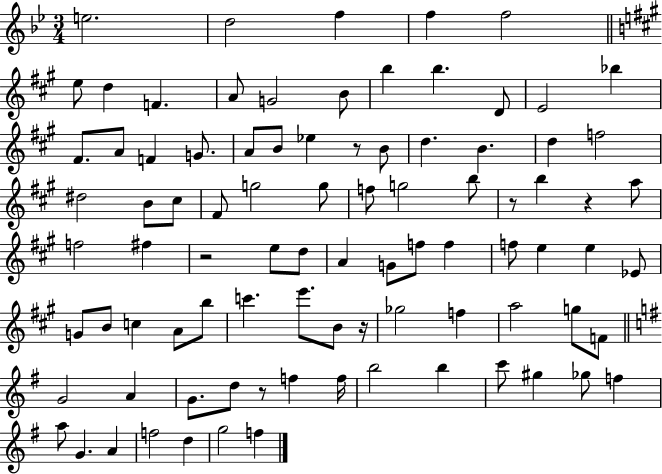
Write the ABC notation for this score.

X:1
T:
M:3/4
L:1/8
K:Bb
=e6 | d4 f2 | f2 f4 ||
K:A
e d2 =F3 | A =G4 B | b2 b3 D | E4 _b2 |
F3/2 A =F2 =G3/2 | A B _e2 z B | d3 B3 | d2 =f4 |
^d4 B c | F =g4 =g | =f =g4 b | z b2 z2 a |
=f4 ^f2 | z4 e d | A2 =G =f =f2 | =f e2 e2 _E |
=G B =c2 A b | =c'3 e'3/2 B z/2 | _g4 =f2 | a4 =g =F ||
K:G
G4 A2 | G3/2 d z =f2 =f/2 | b4 b2 | c' ^g2 _g =f2 |
a G3 A2 | =f4 d2 | g4 =f2 |]